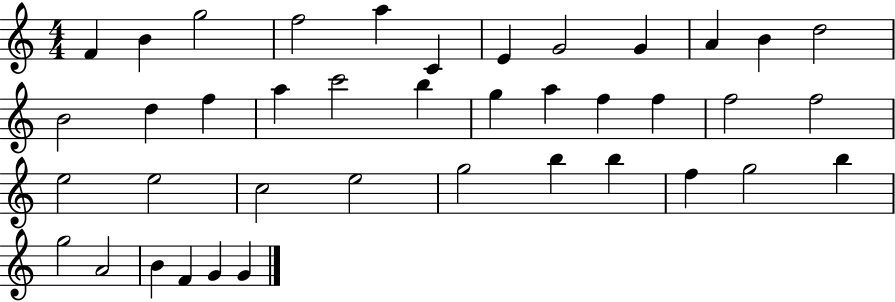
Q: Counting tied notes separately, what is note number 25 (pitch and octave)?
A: E5